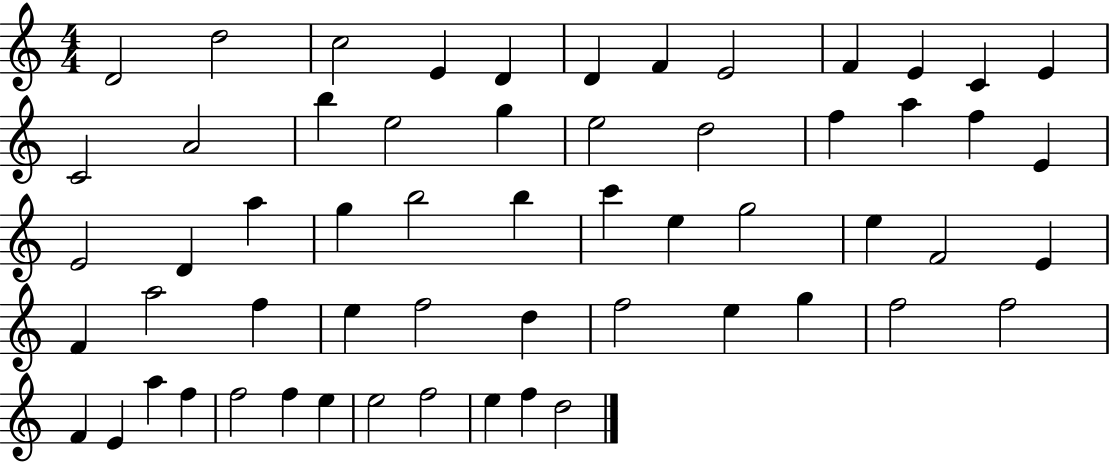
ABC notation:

X:1
T:
M:4/4
L:1/8
K:C
D4 d4 | c4 E2 D2 | D2 F2 E4 | F2 E2 C2 E2 |
C4 A4 | b2 e4 g2 | e4 d4 | f2 a2 f2 E2 |
E4 D2 a2 | g2 b4 b2 | c'2 e2 g4 | e2 F4 E2 |
F2 a4 f2 | e2 f4 d2 | f4 e2 g2 | f4 f4 |
F2 E2 a2 f2 | f4 f2 e2 | e4 f4 | e2 f2 d4 |]